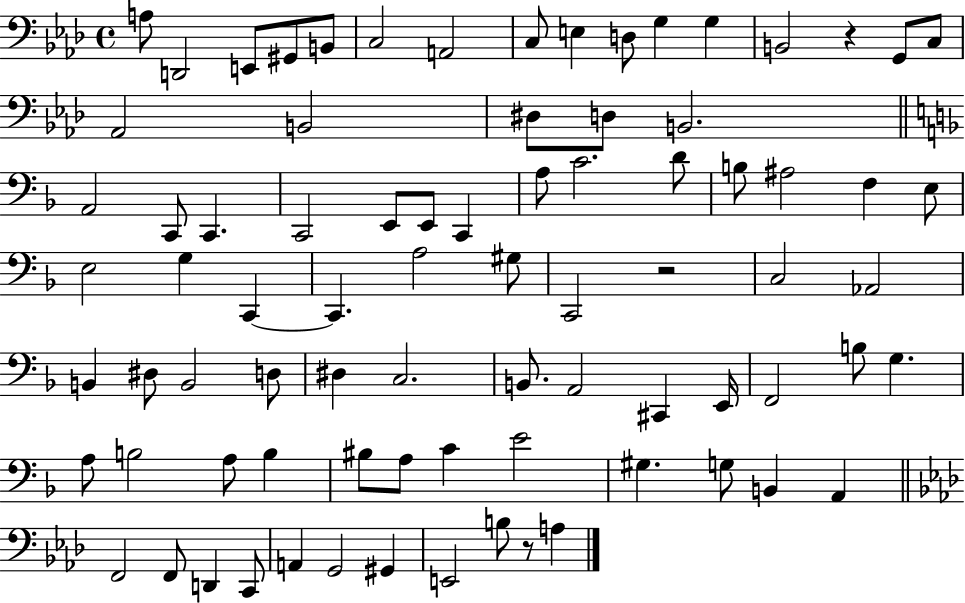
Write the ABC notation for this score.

X:1
T:
M:C
L:1/8
K:Ab clef=bass
=A, =D,,4 =E,, ^G,, =B,, | C,4 =A,,4 | C, =E,2 =D, G,2 G,2 | =B,,4 z2 G,, C, |
A,,4 =B,,4 | ^D, =D, =B,,6 ||
K:F clef=bass
A,,4 C,, C,,3 | C,,4 E,, E,, C,,2 | A, C6 D | =B, ^A,4 F,2 E, |
E,4 G,2 C,,2- | C,,3 A,4 ^G, | C,,4 z4 | C,4 _A,,4 |
=B,,2 ^D, =B,,4 =D, | ^D,2 C,6 | =B,,3/2 A,,4 ^C,,2 E,,/2 | F,,4 =B, G,3 |
A, =B,4 A, =B,2 | ^B, A, C2 E4 | ^G,3 =G, =B,,2 A,,2 ||
K:Fm clef=bass
F,,4 F,, =D,,2 C,, | =A,,2 G,,4 ^G,,2 | =E,,4 =B, z =A,2 |]